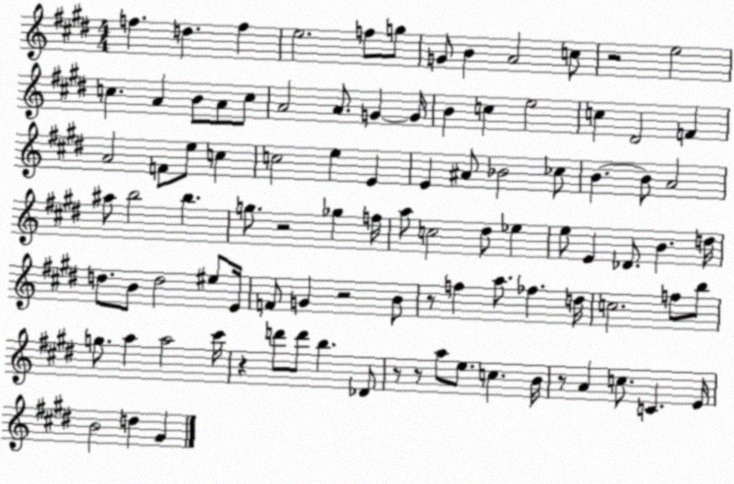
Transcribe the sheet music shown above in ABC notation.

X:1
T:
M:4/4
L:1/8
K:E
=f3 =d3 =f2 | e6 =f =g | =G B2 A4 =c | z4 e4 |
=c3 A2 B A =c | A4 A3/2 =G2- =G/2 | B2 =c2 e4 | =c2 D4 =F2 |
A4 =F e =c2 | =c4 e2 E2 | E2 ^A _B4 _c | B3- B A4 |
^a b4 b3 | =g3/2 z4 _g2 =f/2 | a =c4 d _e2 | e E2 _D3/2 B3 =d/2 |
=d3/2 B =d4 ^e =E/2 | =F =G2 z4 B | z =f2 a3/2 _f3 =d/2 | =c6 =f b |
=g3/2 a2 a4 c'/2 | z2 =d' =d' b3 _D | z z a e3/2 =c3 B/2 | z A2 =c3/2 =C3 E/2 |
B4 =d2 G2 |]